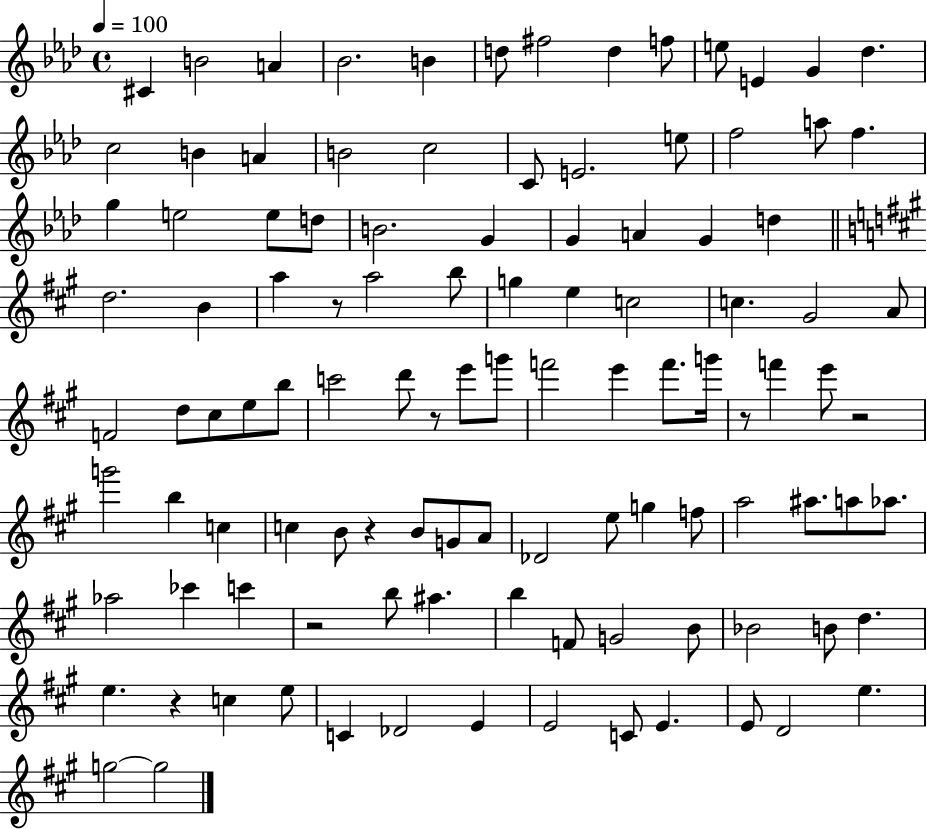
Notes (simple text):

C#4/q B4/h A4/q Bb4/h. B4/q D5/e F#5/h D5/q F5/e E5/e E4/q G4/q Db5/q. C5/h B4/q A4/q B4/h C5/h C4/e E4/h. E5/e F5/h A5/e F5/q. G5/q E5/h E5/e D5/e B4/h. G4/q G4/q A4/q G4/q D5/q D5/h. B4/q A5/q R/e A5/h B5/e G5/q E5/q C5/h C5/q. G#4/h A4/e F4/h D5/e C#5/e E5/e B5/e C6/h D6/e R/e E6/e G6/e F6/h E6/q F6/e. G6/s R/e F6/q E6/e R/h G6/h B5/q C5/q C5/q B4/e R/q B4/e G4/e A4/e Db4/h E5/e G5/q F5/e A5/h A#5/e. A5/e Ab5/e. Ab5/h Cb6/q C6/q R/h B5/e A#5/q. B5/q F4/e G4/h B4/e Bb4/h B4/e D5/q. E5/q. R/q C5/q E5/e C4/q Db4/h E4/q E4/h C4/e E4/q. E4/e D4/h E5/q. G5/h G5/h